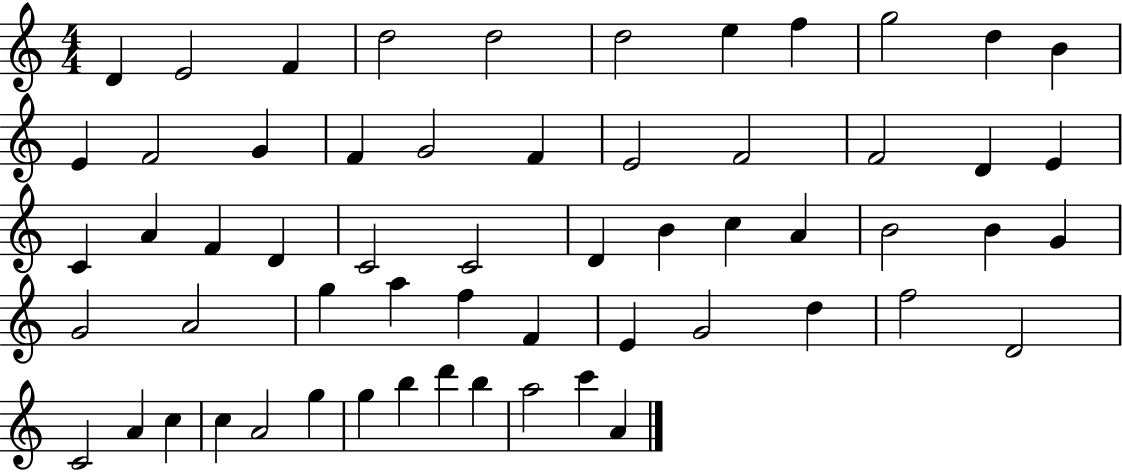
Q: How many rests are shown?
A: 0